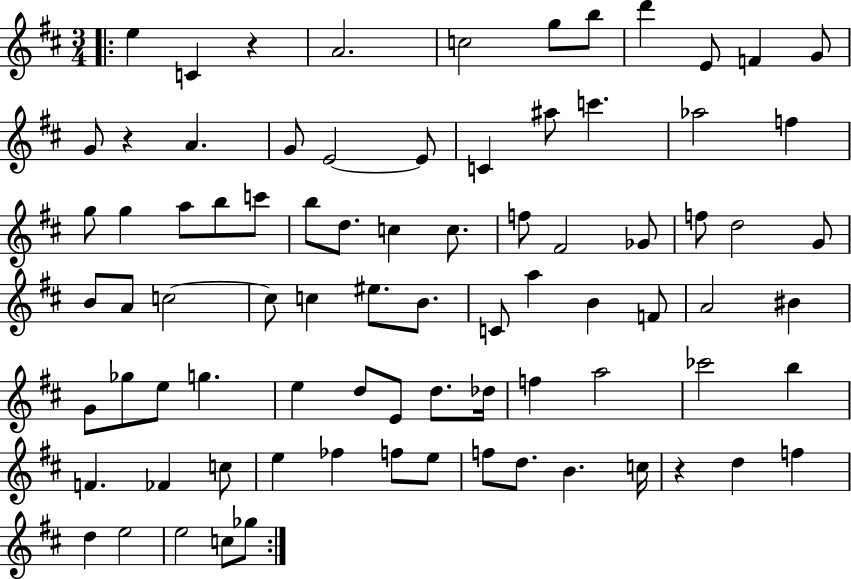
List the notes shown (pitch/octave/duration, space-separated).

E5/q C4/q R/q A4/h. C5/h G5/e B5/e D6/q E4/e F4/q G4/e G4/e R/q A4/q. G4/e E4/h E4/e C4/q A#5/e C6/q. Ab5/h F5/q G5/e G5/q A5/e B5/e C6/e B5/e D5/e. C5/q C5/e. F5/e F#4/h Gb4/e F5/e D5/h G4/e B4/e A4/e C5/h C5/e C5/q E#5/e. B4/e. C4/e A5/q B4/q F4/e A4/h B#4/q G4/e Gb5/e E5/e G5/q. E5/q D5/e E4/e D5/e. Db5/s F5/q A5/h Cb6/h B5/q F4/q. Fb4/q C5/e E5/q Fb5/q F5/e E5/e F5/e D5/e. B4/q. C5/s R/q D5/q F5/q D5/q E5/h E5/h C5/e Gb5/e